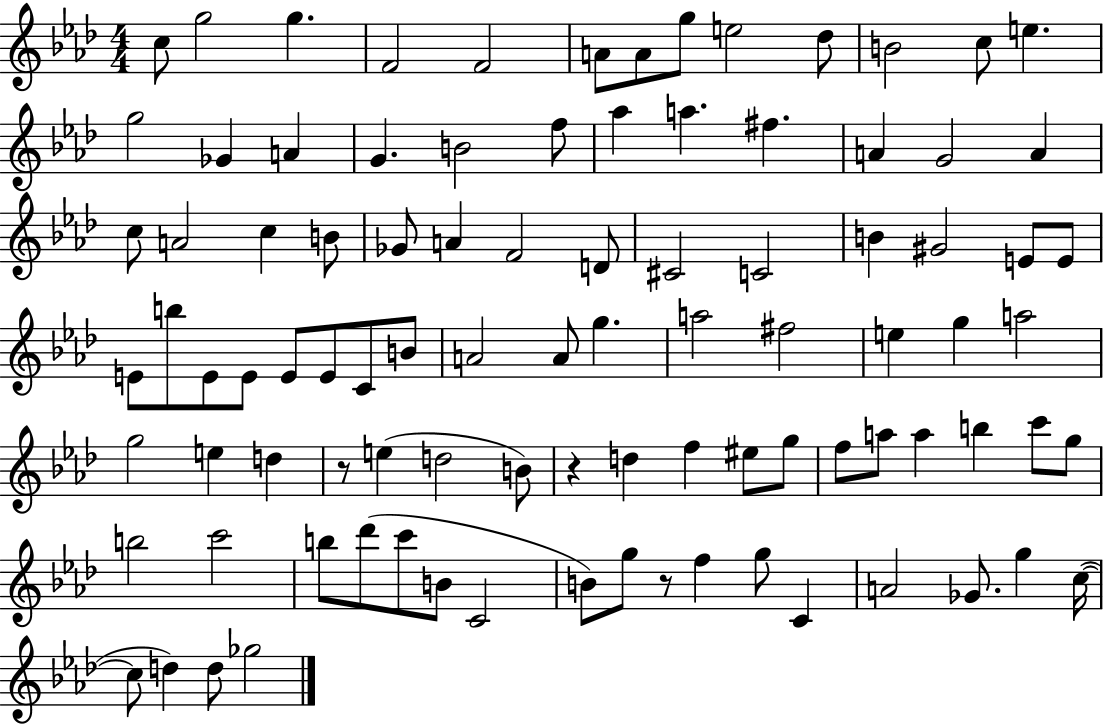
X:1
T:
M:4/4
L:1/8
K:Ab
c g4 g3 | F4 F4 | =A =A g =e4 d | =B4 c =e3 |
g4 _G2 =A2 | G3 =B4 f | a2 =a3 ^f3 | =A2 G4 =A2 |
c =A4 c2 =B | _G =A2 F4 =D | ^C4 =C4 | =B2 ^G4 =E =E |
=E =b =E =E =E =E C =B | =A4 =A g3 | =a4 ^f4 | =e2 g2 =a4 |
g4 =e2 =d2 | z (=e2 =d4 =B) | z2 =d2 f2 ^e g | f =a =a2 =b2 c' g |
=b4 c'4 | =b (d' c' =B C4 | =B) g z f2 g C2 | =A4 _G3/2 =g2 (c/2- |
c =d2) =d _g4 |]